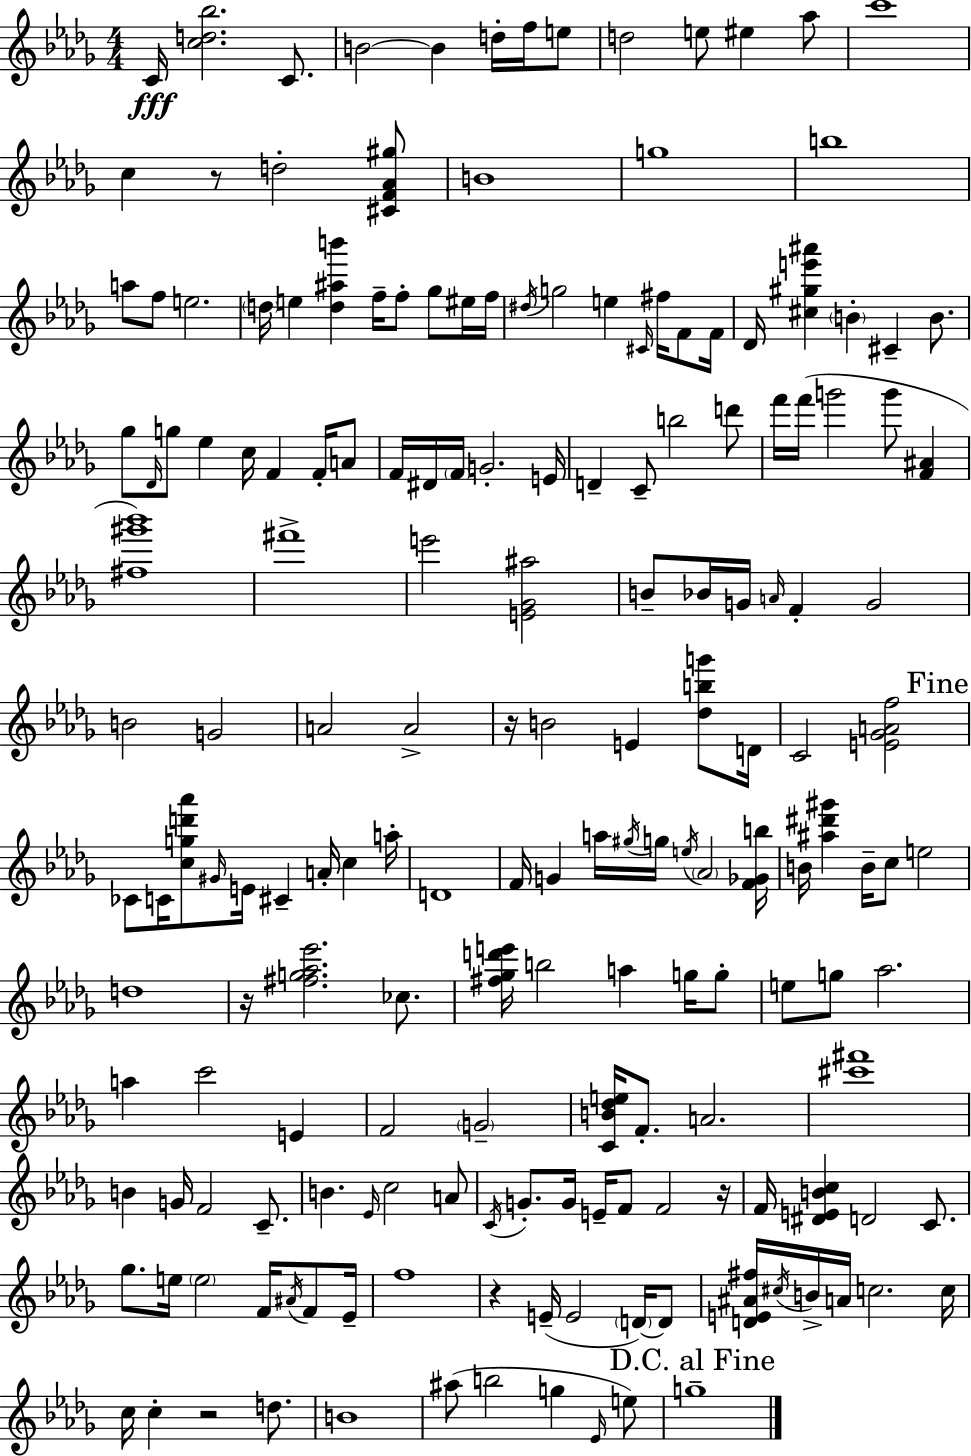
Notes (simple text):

C4/s [C5,D5,Bb5]/h. C4/e. B4/h B4/q D5/s F5/s E5/e D5/h E5/e E#5/q Ab5/e C6/w C5/q R/e D5/h [C#4,F4,Ab4,G#5]/e B4/w G5/w B5/w A5/e F5/e E5/h. D5/s E5/q [D5,A#5,B6]/q F5/s F5/e Gb5/e E#5/s F5/s {D#5/s} G5/h E5/q {C#4/s} F#5/s F4/e F4/s Db4/s [C#5,G#5,E6,A#6]/q B4/q C#4/q B4/e. Gb5/e {Db4/s} G5/e Eb5/q C5/s F4/q F4/s A4/e F4/s D#4/s F4/s G4/h. E4/s D4/q C4/e B5/h D6/e F6/s F6/s G6/h G6/e [F4,A#4]/q [F#5,G#6,Bb6]/w F#6/w E6/h [E4,Gb4,A#5]/h B4/e Bb4/s G4/s {A4/s} F4/q G4/h B4/h G4/h A4/h A4/h R/s B4/h E4/q [Db5,B5,G6]/e D4/s C4/h [E4,Gb4,A4,F5]/h Cb4/e C4/s [C5,G5,D6,Ab6]/e {G#4/s} E4/s C#4/q A4/s C5/q A5/s D4/w F4/s G4/q A5/s {G#5/s} G5/s {E5/s} Ab4/h [F4,Gb4,B5]/s B4/s [A#5,D#6,G#6]/q B4/s C5/e E5/h D5/w R/s [F#5,G5,Ab5,Eb6]/h. Cb5/e. [F#5,Gb5,D6,E6]/s B5/h A5/q G5/s G5/e E5/e G5/e Ab5/h. A5/q C6/h E4/q F4/h G4/h [C4,B4,Db5,E5]/s F4/e. A4/h. [C#6,F#6]/w B4/q G4/s F4/h C4/e. B4/q. {Eb4/s} C5/h A4/e {C4/s} G4/e. G4/s E4/s F4/e F4/h R/s F4/s [D#4,E4,B4,C5]/q D4/h C4/e. Gb5/e. E5/s E5/h F4/s {A#4/s} F4/e Eb4/s F5/w R/q E4/s E4/h D4/s D4/e [D4,E4,A#4,F#5]/s {C#5/s} B4/s A4/s C5/h. C5/s C5/s C5/q R/h D5/e. B4/w A#5/e B5/h G5/q {Eb4/s} E5/e G5/w